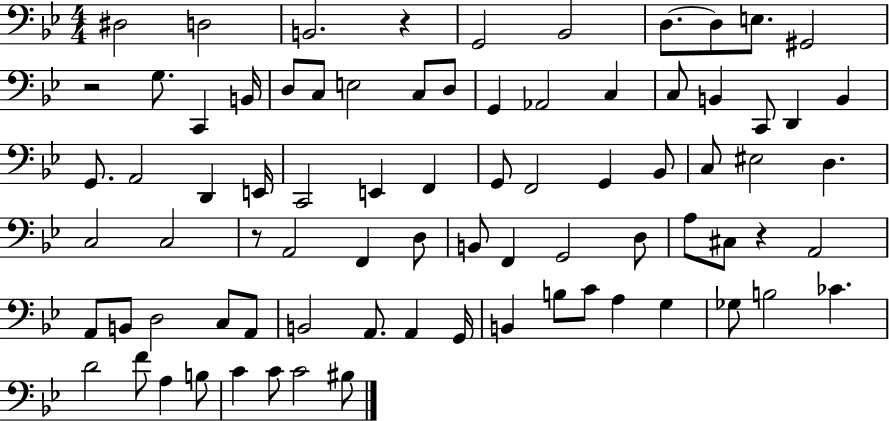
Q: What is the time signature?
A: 4/4